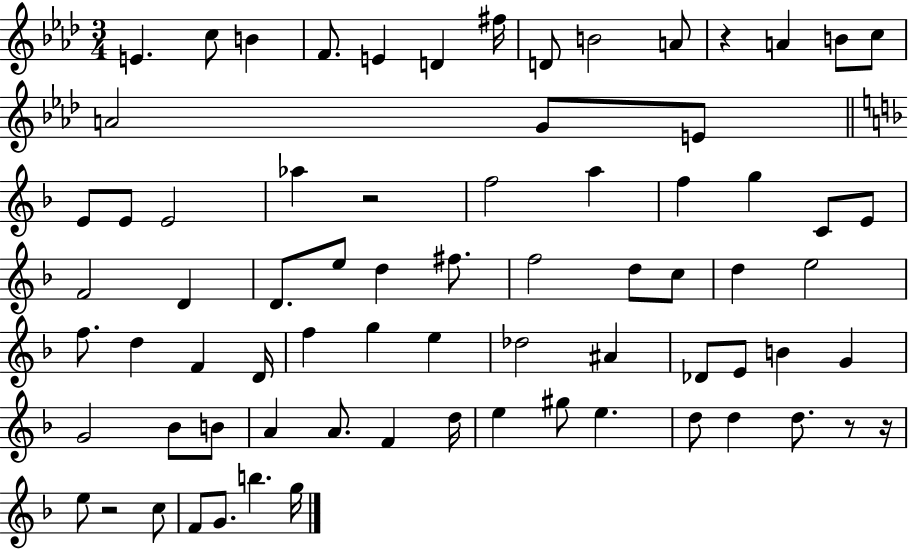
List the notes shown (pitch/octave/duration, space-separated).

E4/q. C5/e B4/q F4/e. E4/q D4/q F#5/s D4/e B4/h A4/e R/q A4/q B4/e C5/e A4/h G4/e E4/e E4/e E4/e E4/h Ab5/q R/h F5/h A5/q F5/q G5/q C4/e E4/e F4/h D4/q D4/e. E5/e D5/q F#5/e. F5/h D5/e C5/e D5/q E5/h F5/e. D5/q F4/q D4/s F5/q G5/q E5/q Db5/h A#4/q Db4/e E4/e B4/q G4/q G4/h Bb4/e B4/e A4/q A4/e. F4/q D5/s E5/q G#5/e E5/q. D5/e D5/q D5/e. R/e R/s E5/e R/h C5/e F4/e G4/e. B5/q. G5/s